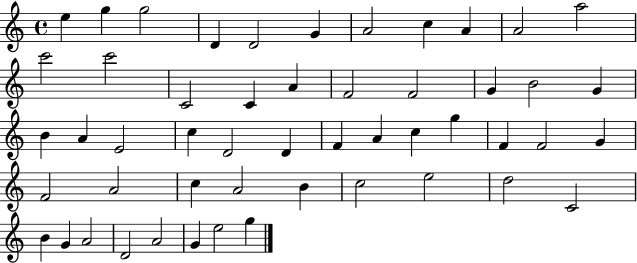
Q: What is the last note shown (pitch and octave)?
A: G5